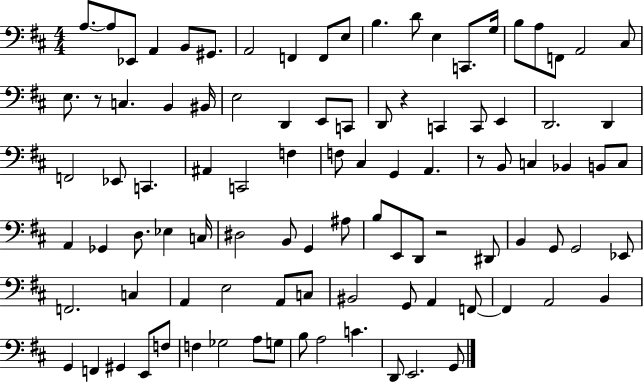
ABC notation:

X:1
T:
M:4/4
L:1/8
K:D clef=bass
A,3/2- A, _E,, A,,2 B,, ^G,,3/2 | A,,4 =F,,2 =F,, E, | B,3 D E,2 =C,,3/2 G,/2 | B, A, =F,, A,,4 C, |
E,3/2 z =C,3 B,,2 ^B,,/2 | E,4 D,,2 E,, =C,, | D,, z2 =C,,2 =C,, E,,2 | D,,6 D,,2 |
=F,,4 _E,, =C,,3 | ^A,,2 =C,,4 =F,2 | =F, C,2 G,,2 A,,3 | z B,, =C,2 _B,,2 =B,, =C, |
A,,2 _G,,2 D,3/2 _E,2 =C,/2 | ^D,4 B,, G,,2 ^A, | B, E,, D,, z4 ^D,, | B,,2 G,, G,,4 _E,, |
=F,,6 =C,2 | A,,2 E,4 A,, =C, | ^B,,4 G,, A,,2 =F,,- | =F,,2 A,,4 B,,2 |
G,,2 =F,,2 ^G,,2 E,, =F, | =F,2 _G,4 A, =G, | B, A,4 =C3 | D,, E,,6 G,, |]